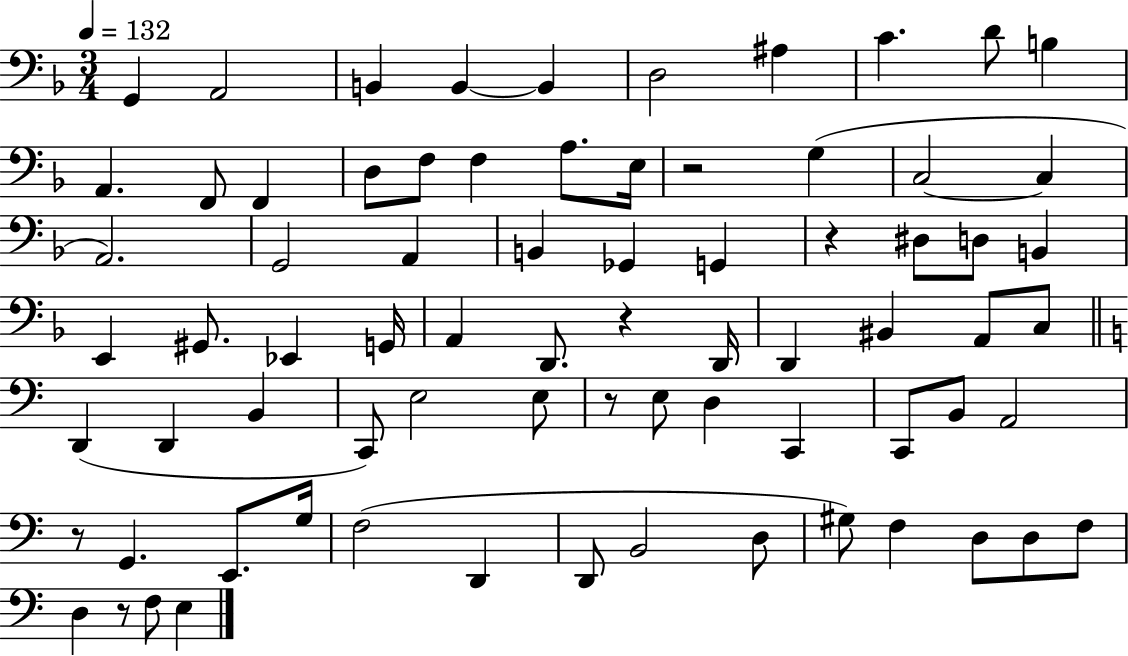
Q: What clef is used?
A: bass